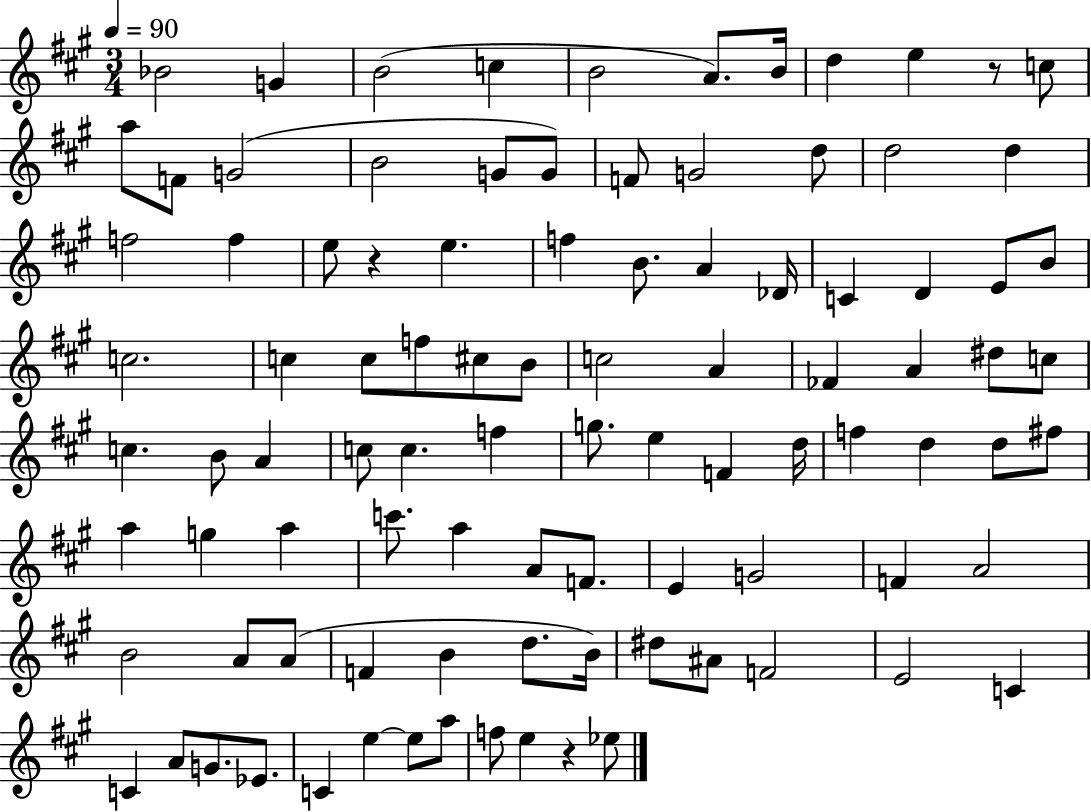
X:1
T:
M:3/4
L:1/8
Q:1/4=90
K:A
_B4 =G2 | (B4 =c2 | B4 A3/2) B/2 | d2 e2 z =c |
a =F (=G4 | B4 =G =G) | =F =G4 d | d4 d2 |
=f4 =f2 | e z2 e3 | =f2 B3/2 A2 _D/2 | =C2 D2 E B |
=c6 | =c2 =c =f ^c B | =c4 A2 | _F2 A2 ^d =c |
=c3 B A2 | =c =c3 =f2 | =g3/2 e2 =F2 d/2 | =f2 d2 d ^f |
a2 =g2 a2 | =c'3/2 a2 A =F3/2 | E2 =G4 | =F2 A4 |
B4 A (A | =F2 B2 d3/2 B/2) | ^d ^A =F4 | E4 =C2 |
=C2 A =G3/2 _E3/2 | =C2 e2- e a | =f e2 z2 _e |]